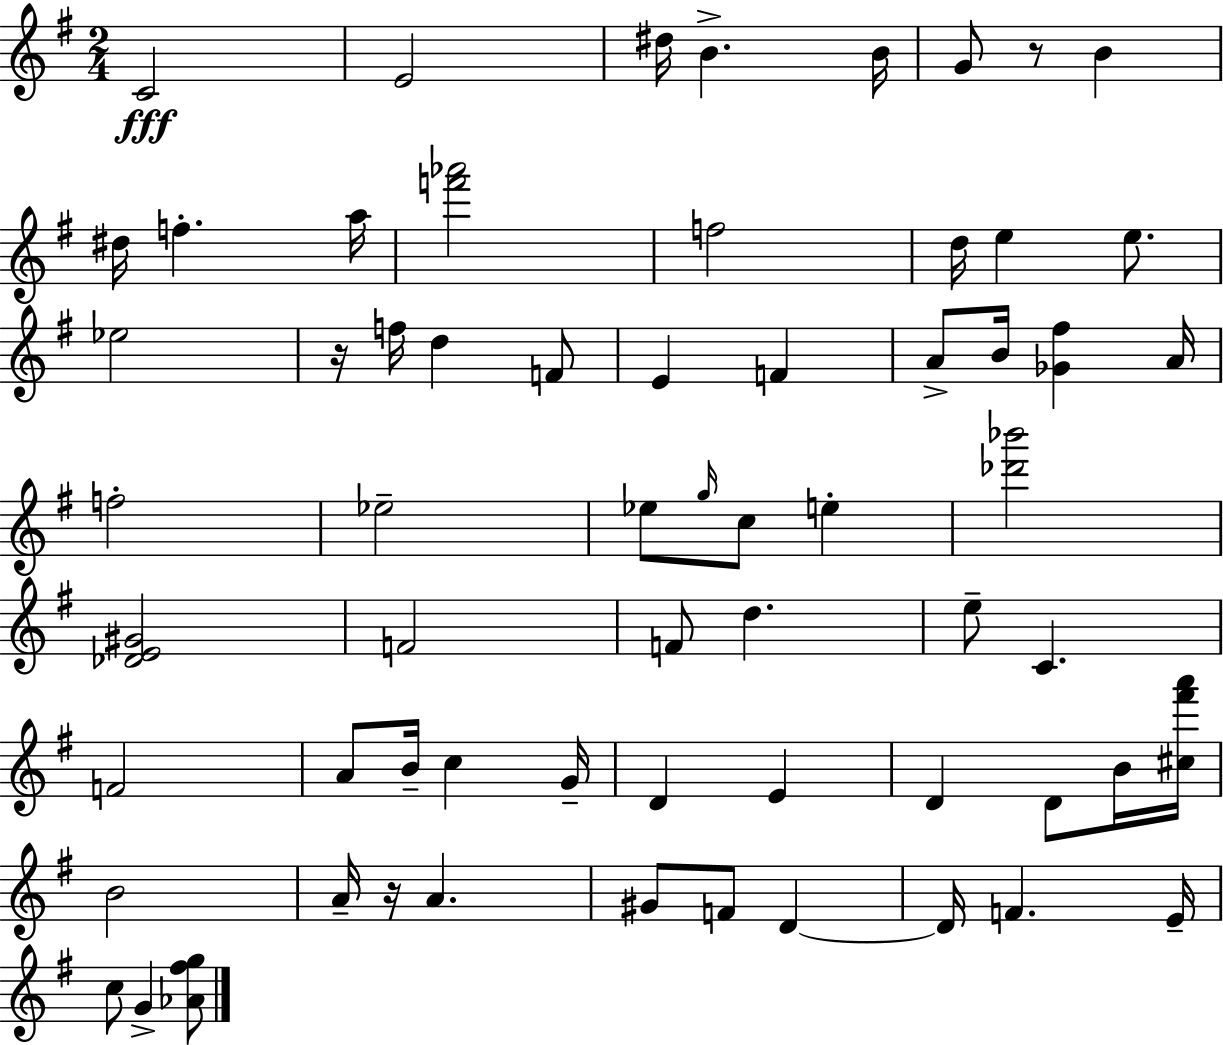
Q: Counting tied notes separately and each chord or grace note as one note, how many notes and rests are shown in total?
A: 64